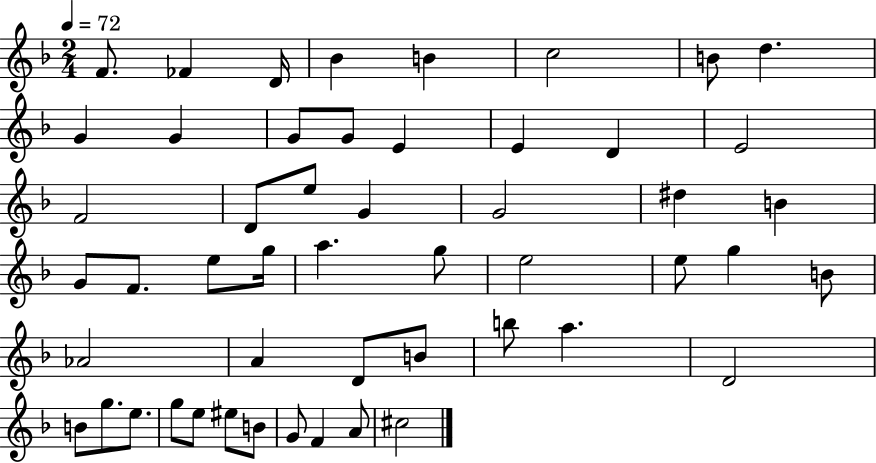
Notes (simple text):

F4/e. Fb4/q D4/s Bb4/q B4/q C5/h B4/e D5/q. G4/q G4/q G4/e G4/e E4/q E4/q D4/q E4/h F4/h D4/e E5/e G4/q G4/h D#5/q B4/q G4/e F4/e. E5/e G5/s A5/q. G5/e E5/h E5/e G5/q B4/e Ab4/h A4/q D4/e B4/e B5/e A5/q. D4/h B4/e G5/e. E5/e. G5/e E5/e E#5/e B4/e G4/e F4/q A4/e C#5/h